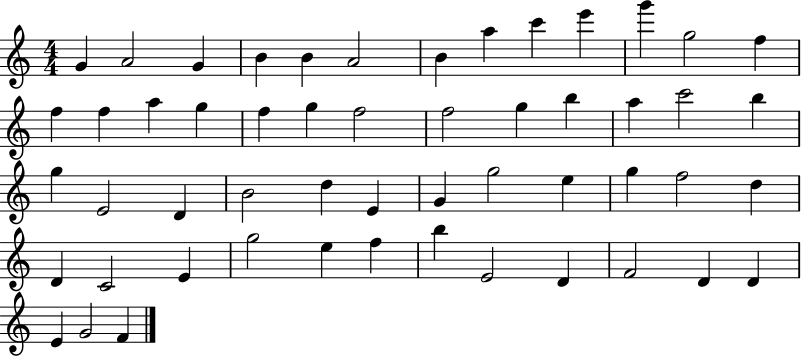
X:1
T:
M:4/4
L:1/8
K:C
G2 A4 G2 | B2 B2 A4 | B2 a2 c'2 e'2 | g'2 g4 f2 |
f2 f2 a2 g2 | f2 g2 f4 | f4 g2 b2 | a2 c'4 b2 |
g2 E4 D2 | B4 d2 E2 | G2 g4 e2 | g2 f4 d2 |
D2 C4 E2 | g4 e2 f2 | b2 E4 D2 | F4 D2 D2 |
E2 G4 F2 |]